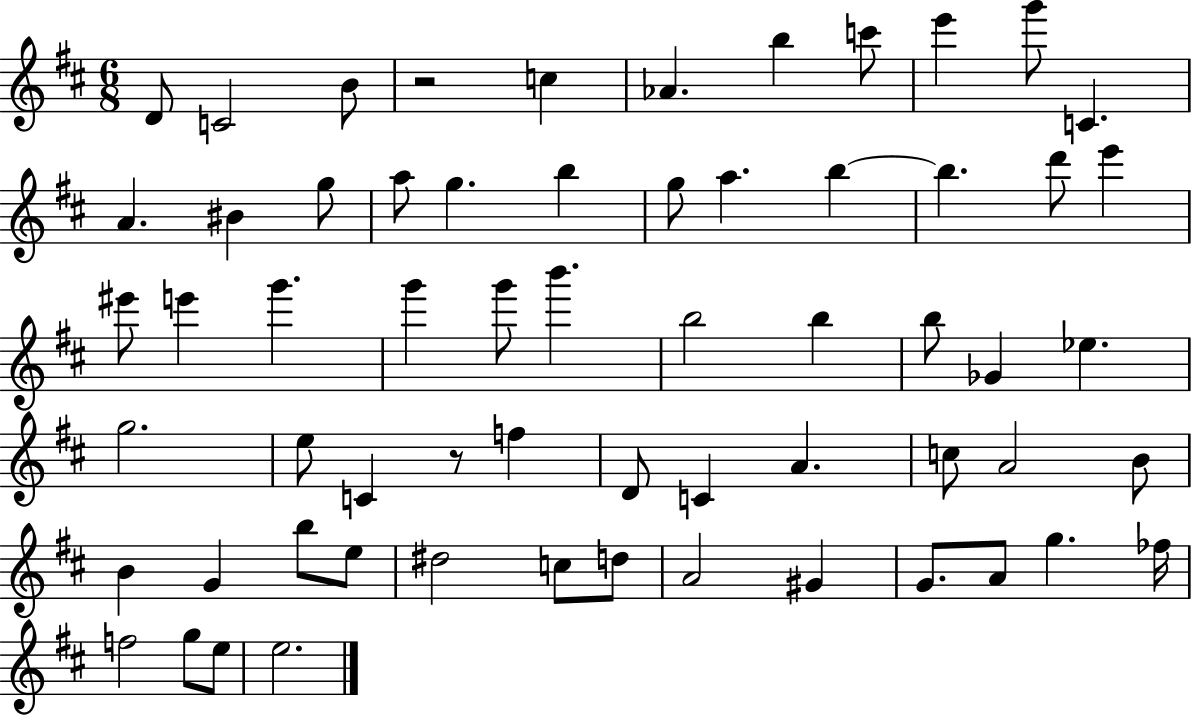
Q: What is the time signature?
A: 6/8